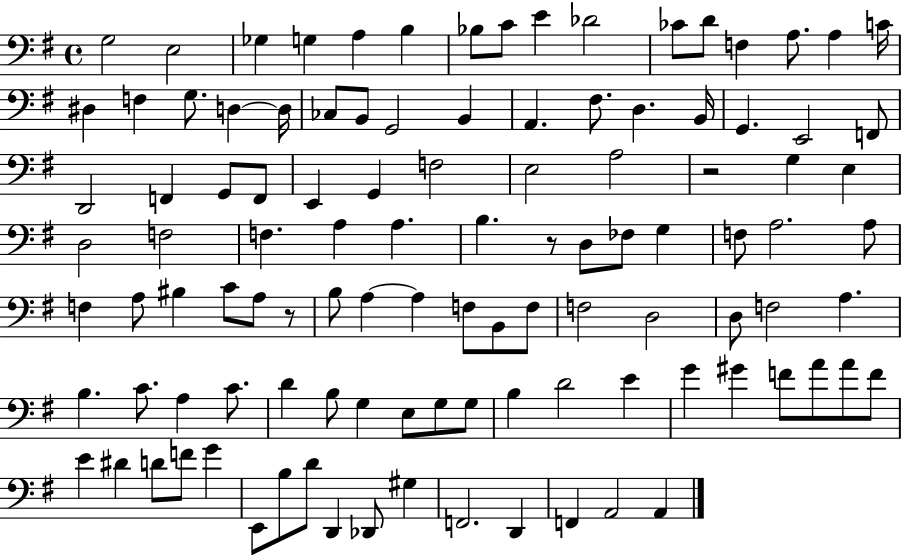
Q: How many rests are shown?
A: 3